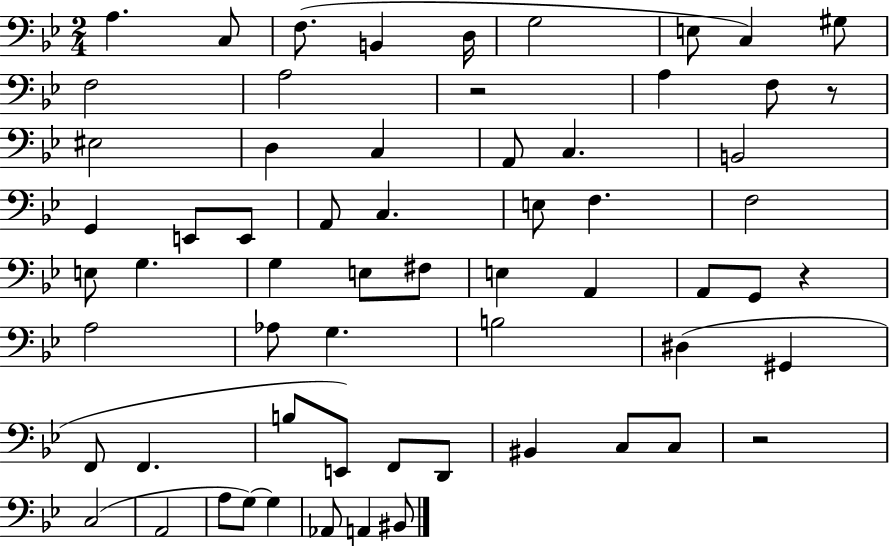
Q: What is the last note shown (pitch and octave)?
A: B#2